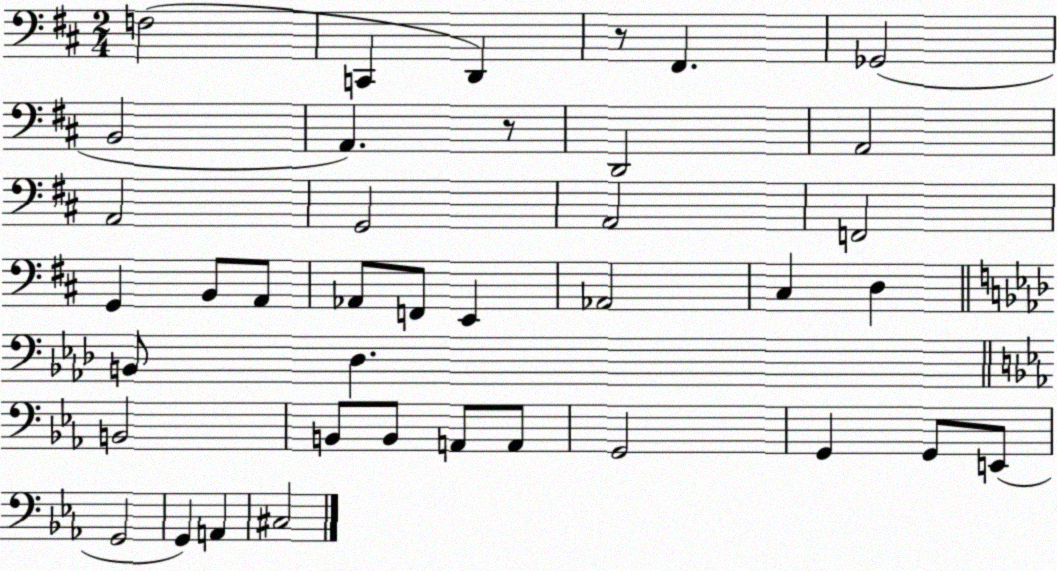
X:1
T:
M:2/4
L:1/8
K:D clef=bass
(=F,4 | =C,,2 D,,2) | z F,,3 | (_G,,4 |
B,,4 | A,,3) z | D,,4 | A,,4 |
A,,4 | G,,4 | A,,4 | =F,,4 |
G,,2 B,, A,, | _A,, =F,, E,,2 | _A,,4 | C,2 D,2 ||
K:Ab clef=bass
=B,, D,3 ||
K:Eb clef=bass
=B,,4 | =B,, =B,, =A,, =A,, | G,,4 | G,,2 G,, (=E,, |
G,,4 | G,,2) =A,,2 | ^C,4 |]